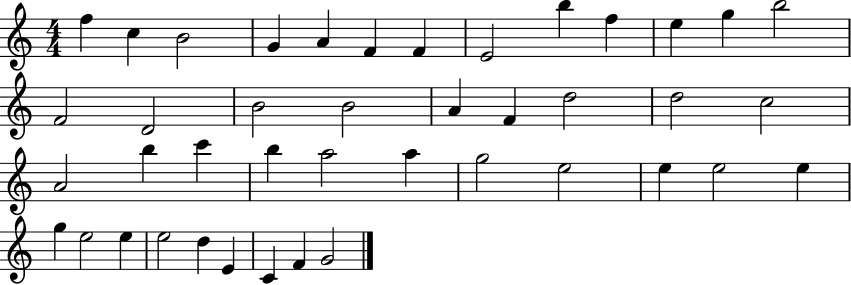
X:1
T:
M:4/4
L:1/8
K:C
f2 c2 B4 | G2 A2 F2 F2 | E4 b2 f2 | e2 g2 b4 |
F4 D4 | B4 B4 | A2 F2 d4 | d4 c4 |
A4 b2 c'2 | b2 a4 a2 | g4 e4 | e2 e4 e2 |
g2 e4 e2 | e4 d2 E2 | C2 F2 G4 |]